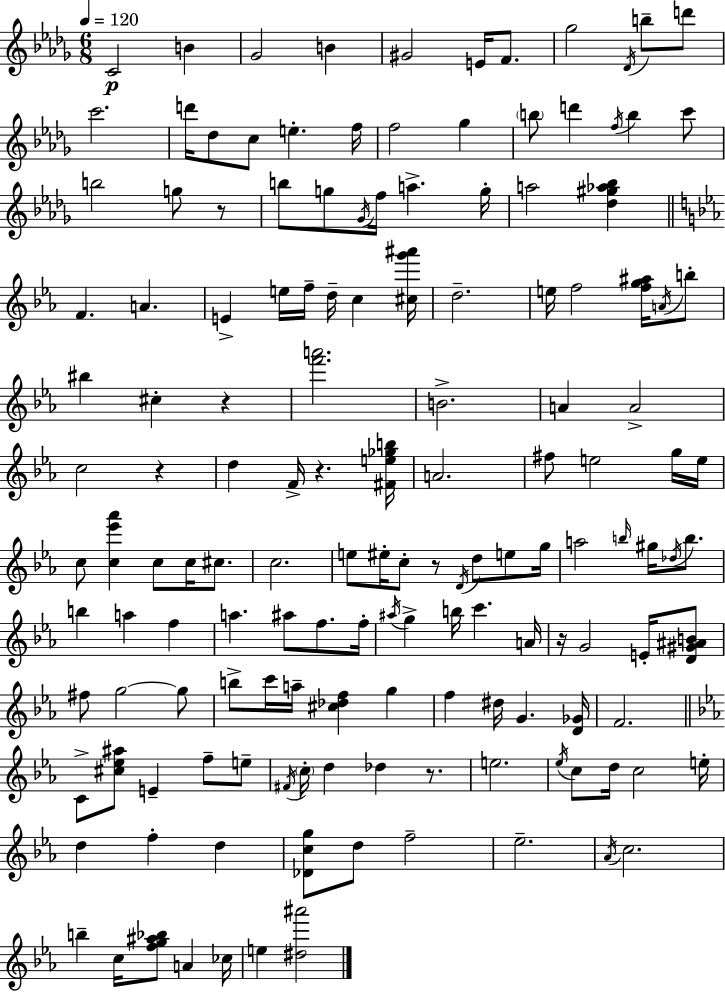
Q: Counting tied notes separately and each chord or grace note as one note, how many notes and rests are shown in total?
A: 147